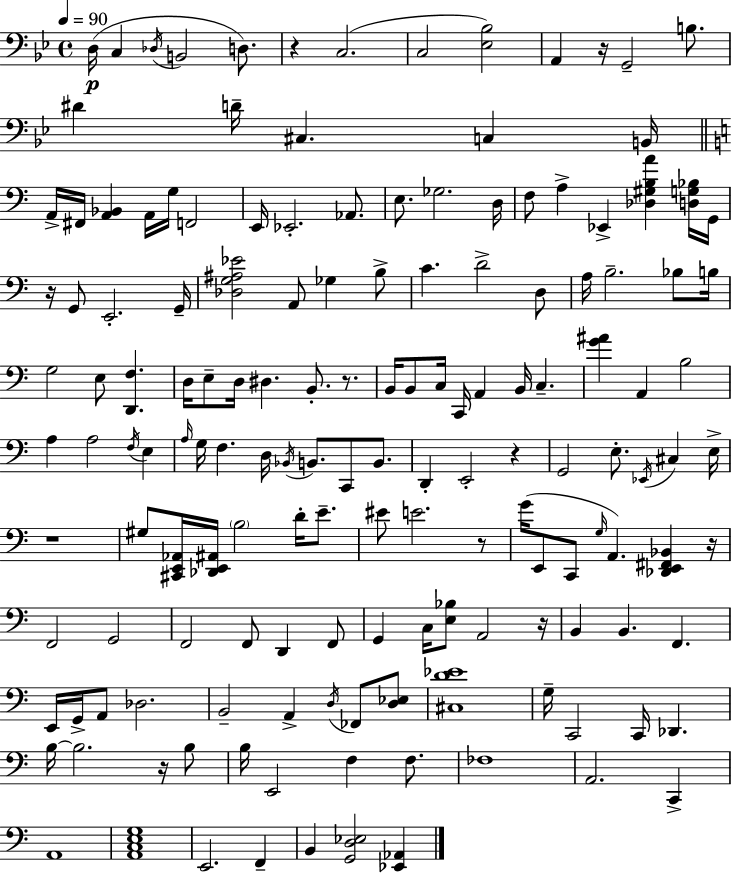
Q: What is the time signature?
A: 4/4